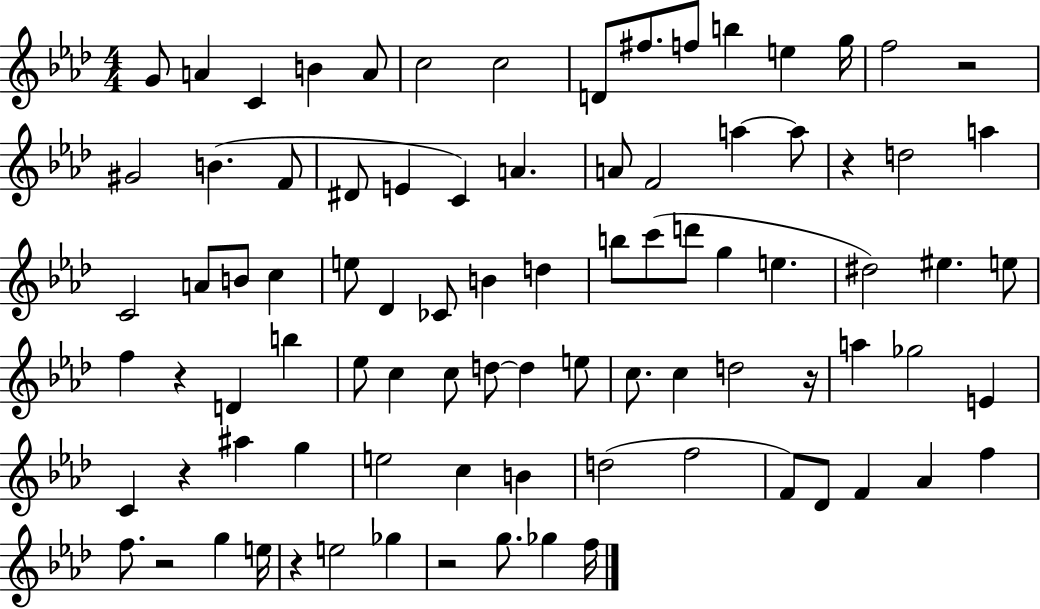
X:1
T:
M:4/4
L:1/8
K:Ab
G =A2 C2 =B2 =A | c4 c4 | =D ^f3/2 =f =b2 =e2 g/2 | f4 z4 |
^G4 (=B3 F | ^D =E2 C2) =A3 | =A F4 =a2- =a | z2 =d4 =a2 |
C4 =A =B c2 | =e D2 _C =B2 =d2 | =b (c' =d' g2 =e3 | ^d4) ^e3 =e |
f2 z2 =D2 =b2 | e c2 c =d- =d2 =e | c3/2 c2 =d4 z/2 | =a2 _g4 =E2 |
C2 z2 ^a2 g2 | =e4 c2 =B2 | (=d4 f4 | F) D F2 A2 f2 |
f3/2 z4 g2 =e/2 | z2 =e4 _g2 | z4 g3/2 _g2 f/2 |]